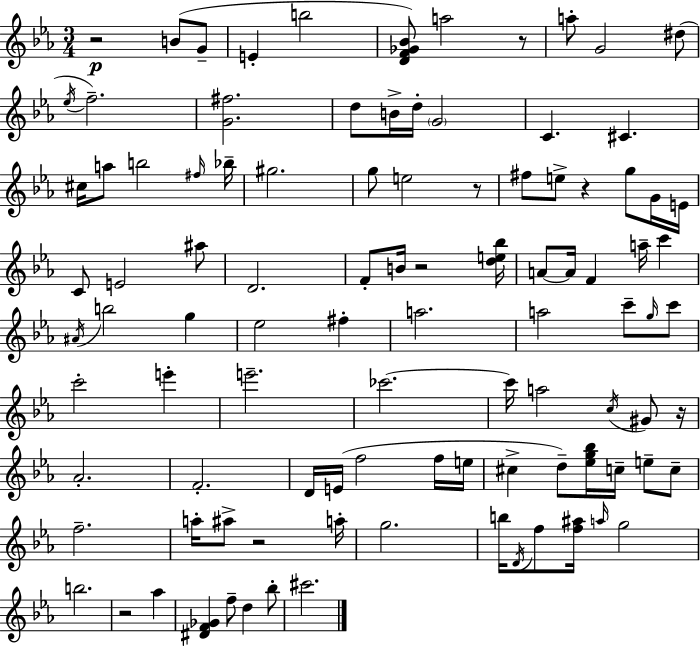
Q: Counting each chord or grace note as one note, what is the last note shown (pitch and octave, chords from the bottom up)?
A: C#6